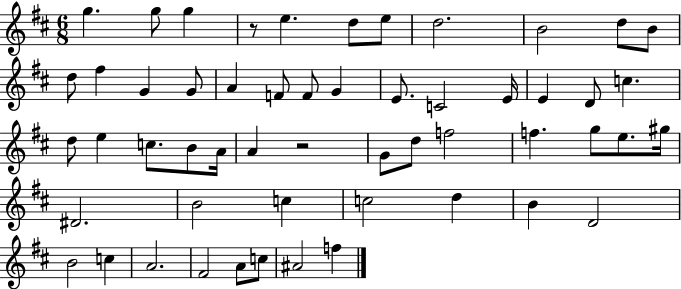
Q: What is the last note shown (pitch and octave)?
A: F5